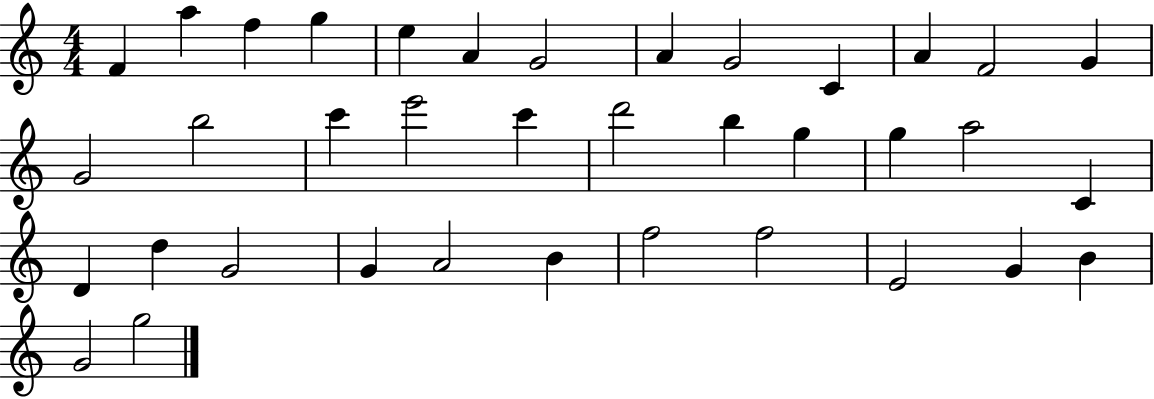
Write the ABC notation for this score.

X:1
T:
M:4/4
L:1/8
K:C
F2 a2 f2 g2 | e2 A2 G4 | A2 G4 C2 | A2 F4 G2 |
G4 b4 | c'2 e'4 c'2 | d'4 b2 g2 | g2 a4 C2 |
D2 d2 G4 | G2 A4 B2 | f4 f4 | E4 G2 B2 |
G4 g4 |]